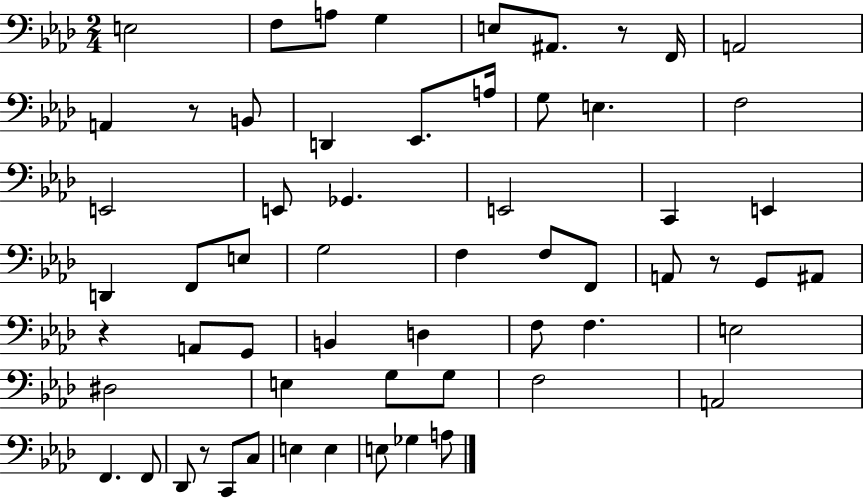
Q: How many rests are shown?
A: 5